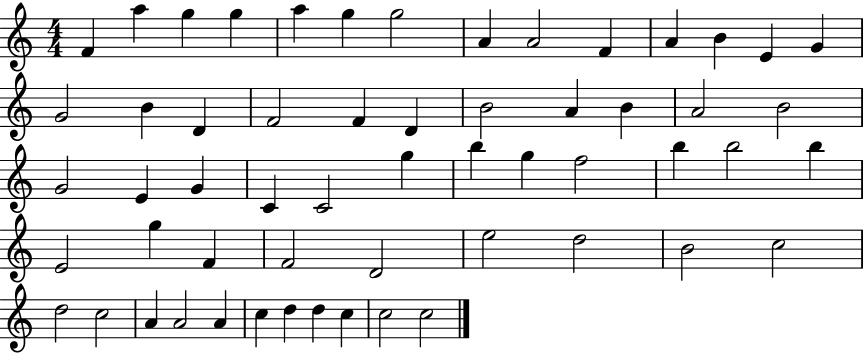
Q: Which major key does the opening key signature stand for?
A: C major